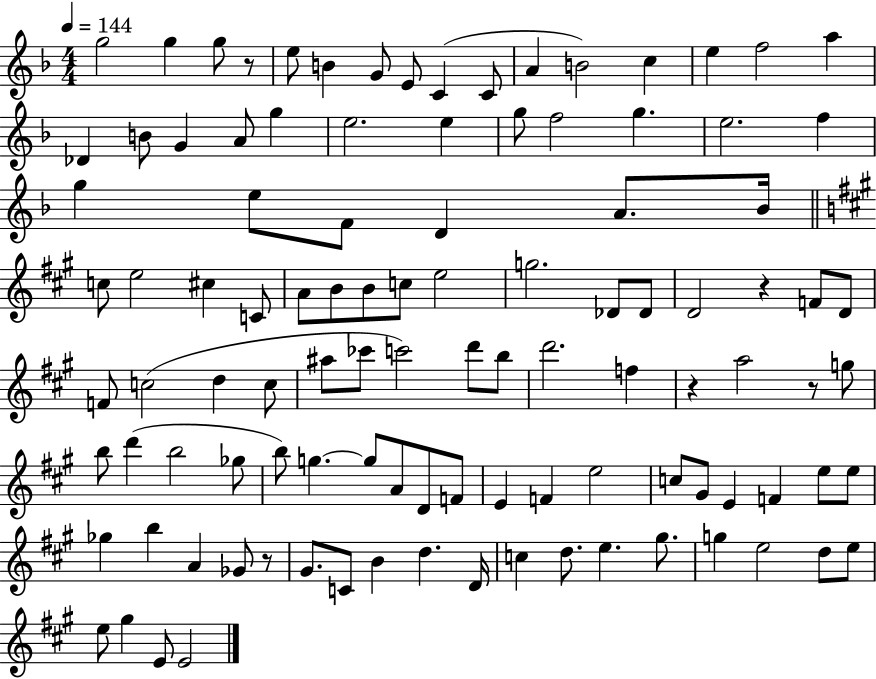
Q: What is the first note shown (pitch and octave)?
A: G5